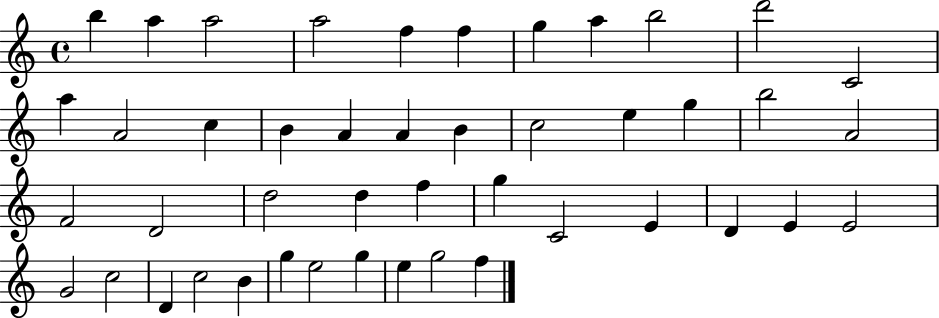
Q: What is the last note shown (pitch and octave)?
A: F5